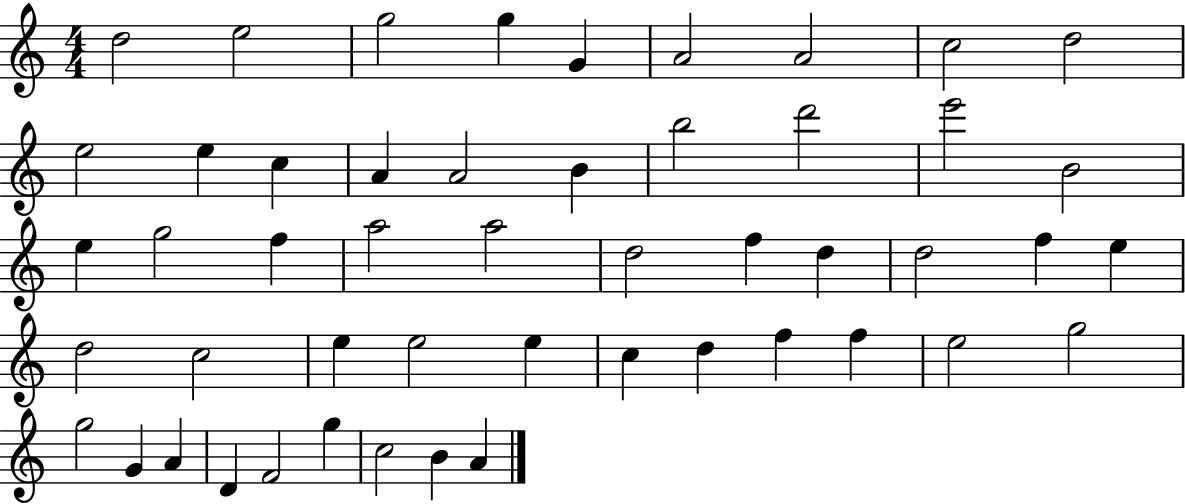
D5/h E5/h G5/h G5/q G4/q A4/h A4/h C5/h D5/h E5/h E5/q C5/q A4/q A4/h B4/q B5/h D6/h E6/h B4/h E5/q G5/h F5/q A5/h A5/h D5/h F5/q D5/q D5/h F5/q E5/q D5/h C5/h E5/q E5/h E5/q C5/q D5/q F5/q F5/q E5/h G5/h G5/h G4/q A4/q D4/q F4/h G5/q C5/h B4/q A4/q